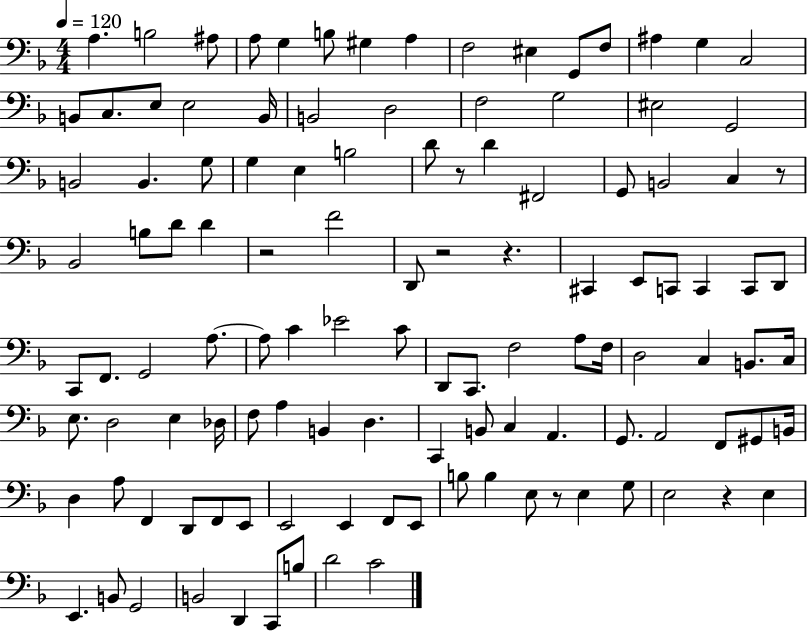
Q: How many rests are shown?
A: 7